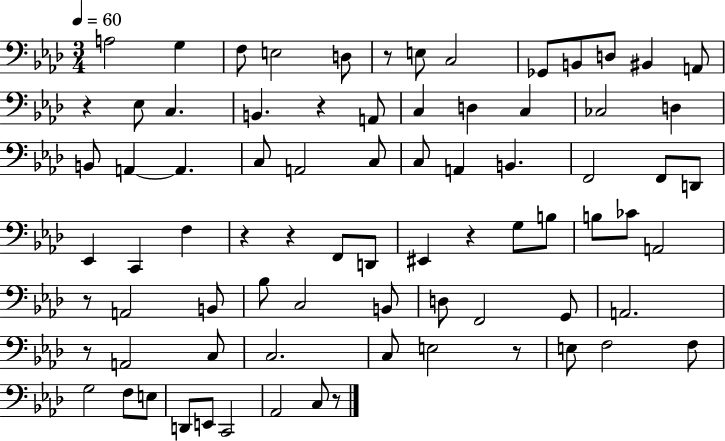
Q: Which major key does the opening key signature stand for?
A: Ab major